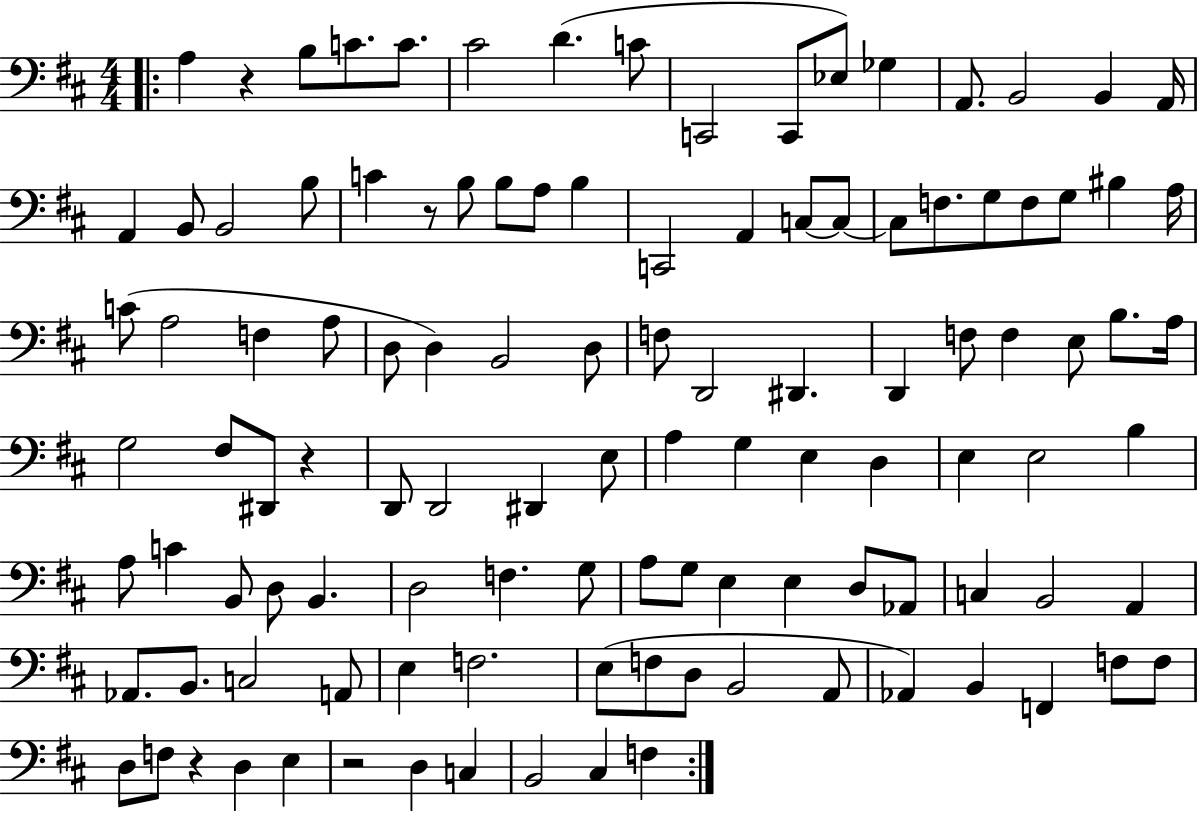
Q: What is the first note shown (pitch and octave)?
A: A3